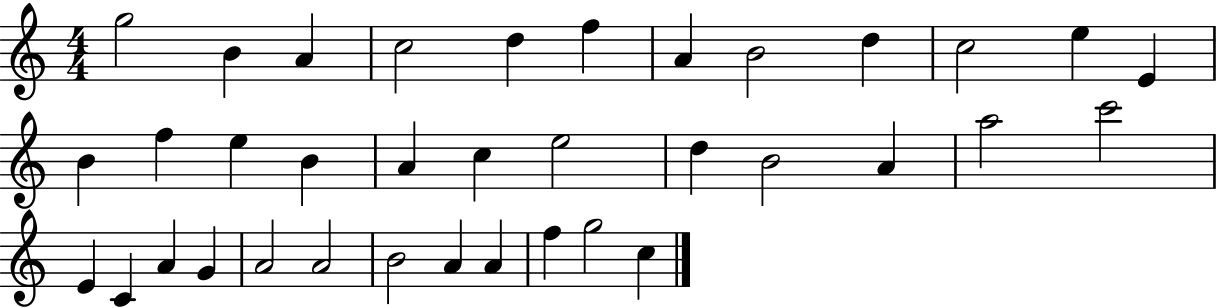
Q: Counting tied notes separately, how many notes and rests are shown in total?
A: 36